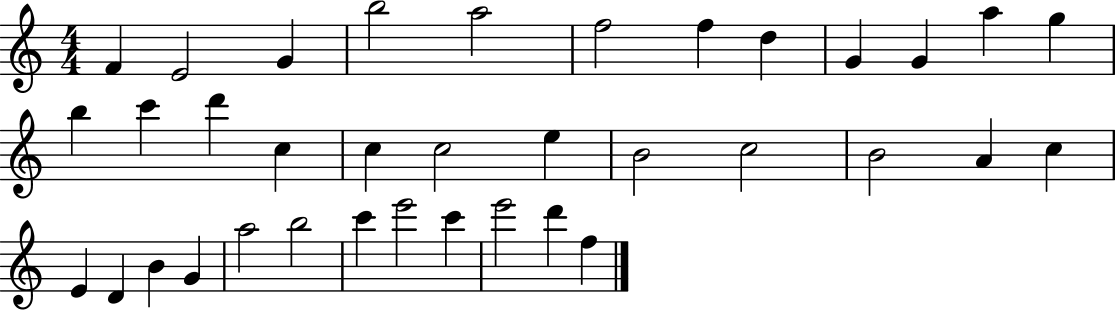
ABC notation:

X:1
T:
M:4/4
L:1/8
K:C
F2 E4 G2 | b4 a4 | f4 f2 d2 | G2 G2 a2 g2 |
b2 c'2 d'2 c2 | c2 c4 e2 | B4 c4 | B4 A2 c2 |
E2 D2 B2 G2 | a4 b4 | c'2 e'4 c'2 | e'4 d'2 f2 |]